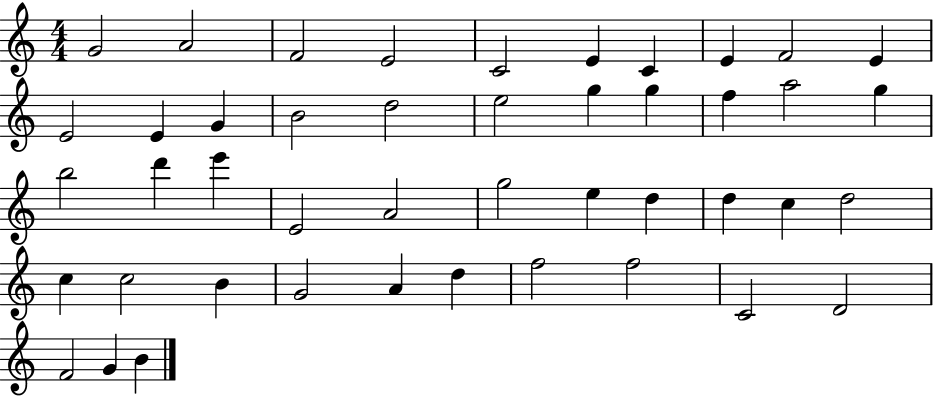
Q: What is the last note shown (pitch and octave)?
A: B4